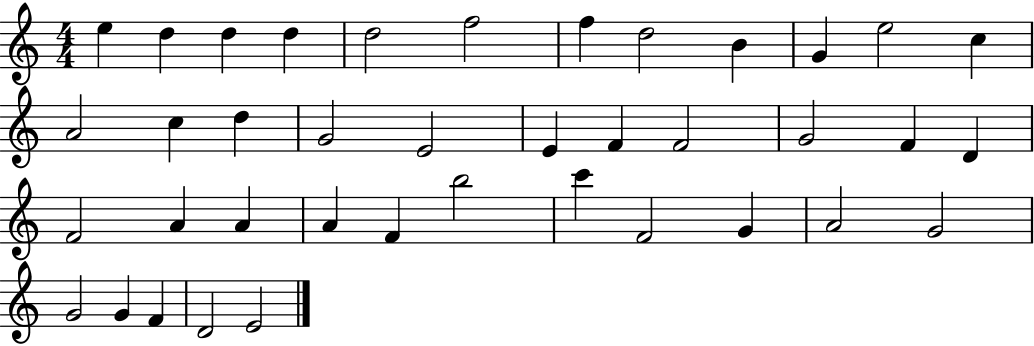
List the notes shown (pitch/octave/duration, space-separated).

E5/q D5/q D5/q D5/q D5/h F5/h F5/q D5/h B4/q G4/q E5/h C5/q A4/h C5/q D5/q G4/h E4/h E4/q F4/q F4/h G4/h F4/q D4/q F4/h A4/q A4/q A4/q F4/q B5/h C6/q F4/h G4/q A4/h G4/h G4/h G4/q F4/q D4/h E4/h